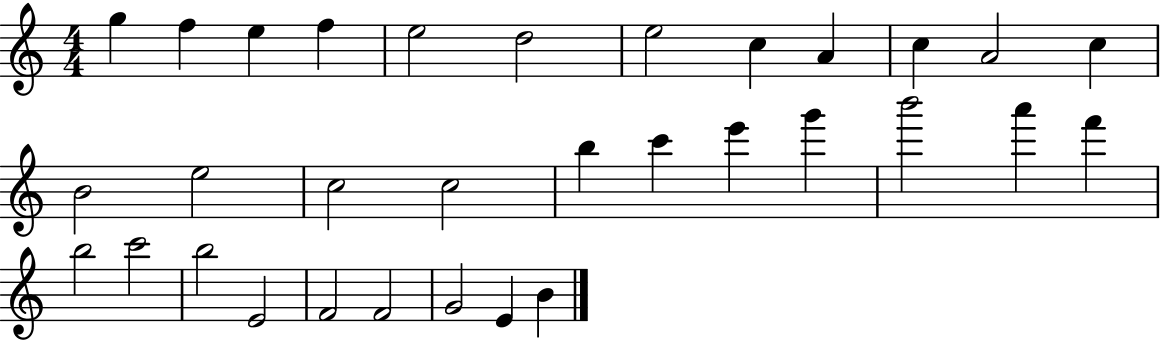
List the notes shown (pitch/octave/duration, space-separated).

G5/q F5/q E5/q F5/q E5/h D5/h E5/h C5/q A4/q C5/q A4/h C5/q B4/h E5/h C5/h C5/h B5/q C6/q E6/q G6/q B6/h A6/q F6/q B5/h C6/h B5/h E4/h F4/h F4/h G4/h E4/q B4/q